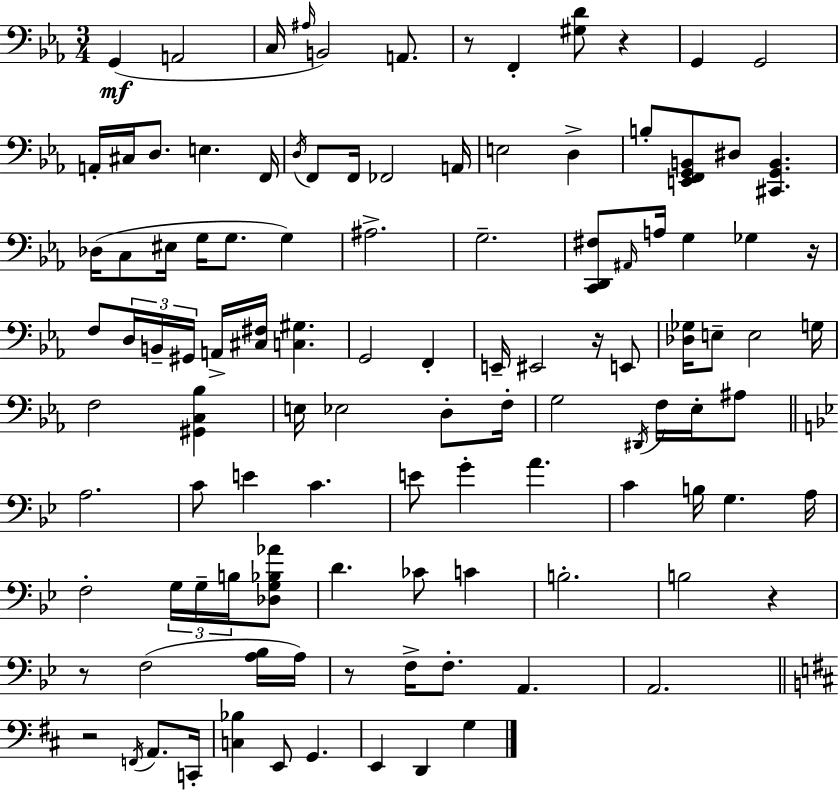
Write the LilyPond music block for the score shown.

{
  \clef bass
  \numericTimeSignature
  \time 3/4
  \key c \minor
  g,4(\mf a,2 | c16 \grace { ais16 } b,2) a,8. | r8 f,4-. <gis d'>8 r4 | g,4 g,2 | \break a,16-. cis16 d8. e4. f,16 | \acciaccatura { d16 } f,8 f,16 fes,2 a,16 | e2 d4-> | b8-. <e, f, g, b,>8 dis8 <cis, g, b,>4. | \break des16( c8 eis16 g16 g8. g4) | ais2.-> | g2.-- | <c, d, fis>8 \grace { ais,16 } a16 g4 ges4 r16 | \break f8 \tuplet 3/2 { d16 b,16-- gis,16 } a,16-> <cis fis>16 <c gis>4. | g,2 f,4-. | e,16-- eis,2 r16 e,8 | <des ges>16 e8-- e2 g16 | \break f2 <gis, c bes>4 | e16 ees2 d8-. f16-. | g2 \acciaccatura { dis,16 } f16 ees16-. ais8 | \bar "||" \break \key bes \major a2. | c'8 e'4 c'4. | e'8 g'4-. a'4. | c'4 b16 g4. a16 | \break f2-. \tuplet 3/2 { g16 g16-- b16 } <des g bes aes'>8 | d'4. ces'8 c'4 | b2.-. | b2 r4 | \break r8 f2( <a bes>16 a16) | r8 f16-> f8.-. a,4. | a,2. | \bar "||" \break \key d \major r2 \acciaccatura { f,16 } a,8. c,16-. | <c bes>4 e,8 g,4. | e,4 d,4 g4 | \bar "|."
}